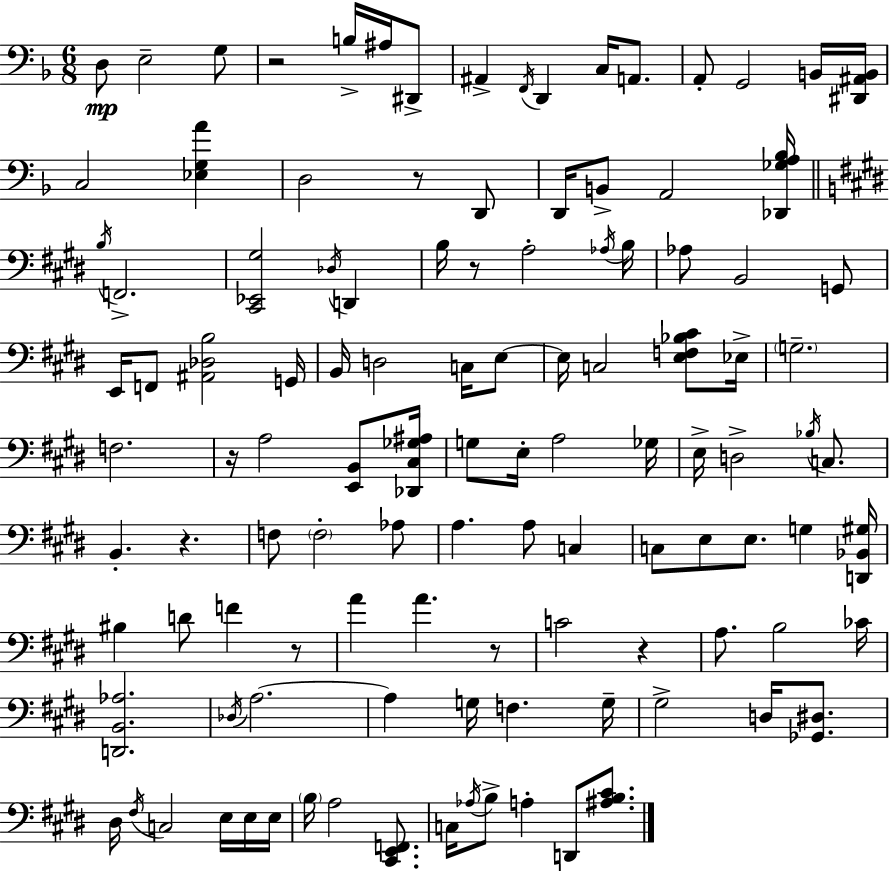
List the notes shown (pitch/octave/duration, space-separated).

D3/e E3/h G3/e R/h B3/s A#3/s D#2/e A#2/q {F2/s} D2/q C3/s A2/e. A2/e G2/h B2/s [D#2,A#2,B2]/s C3/h [Eb3,G3,A4]/q D3/h R/e D2/e D2/s B2/e A2/h [Db2,Gb3,A3,Bb3]/s {B3/s} F2/h. [C#2,Eb2,G#3]/h {Db3/s} D2/q B3/s R/e A3/h {Ab3/s} B3/s Ab3/e B2/h G2/e E2/s F2/e [A#2,Db3,B3]/h G2/s B2/s D3/h C3/s E3/e E3/s C3/h [E3,F3,Bb3,C#4]/e Eb3/s G3/h. F3/h. R/s A3/h [E2,B2]/e [Db2,C#3,Gb3,A#3]/s G3/e E3/s A3/h Gb3/s E3/s D3/h {Bb3/s} C3/e. B2/q. R/q. F3/e F3/h Ab3/e A3/q. A3/e C3/q C3/e E3/e E3/e. G3/q [D2,Bb2,G#3]/s B#3/q D4/e F4/q R/e A4/q A4/q. R/e C4/h R/q A3/e. B3/h Cb4/s [D2,B2,Ab3]/h. {Db3/s} A3/h. A3/q G3/s F3/q. G3/s G#3/h D3/s [Gb2,D#3]/e. D#3/s {F#3/s} C3/h E3/s E3/s E3/s B3/s A3/h [C#2,E2,F2]/e. C3/s {Ab3/s} B3/e A3/q D2/e [A#3,B3,C#4]/e.